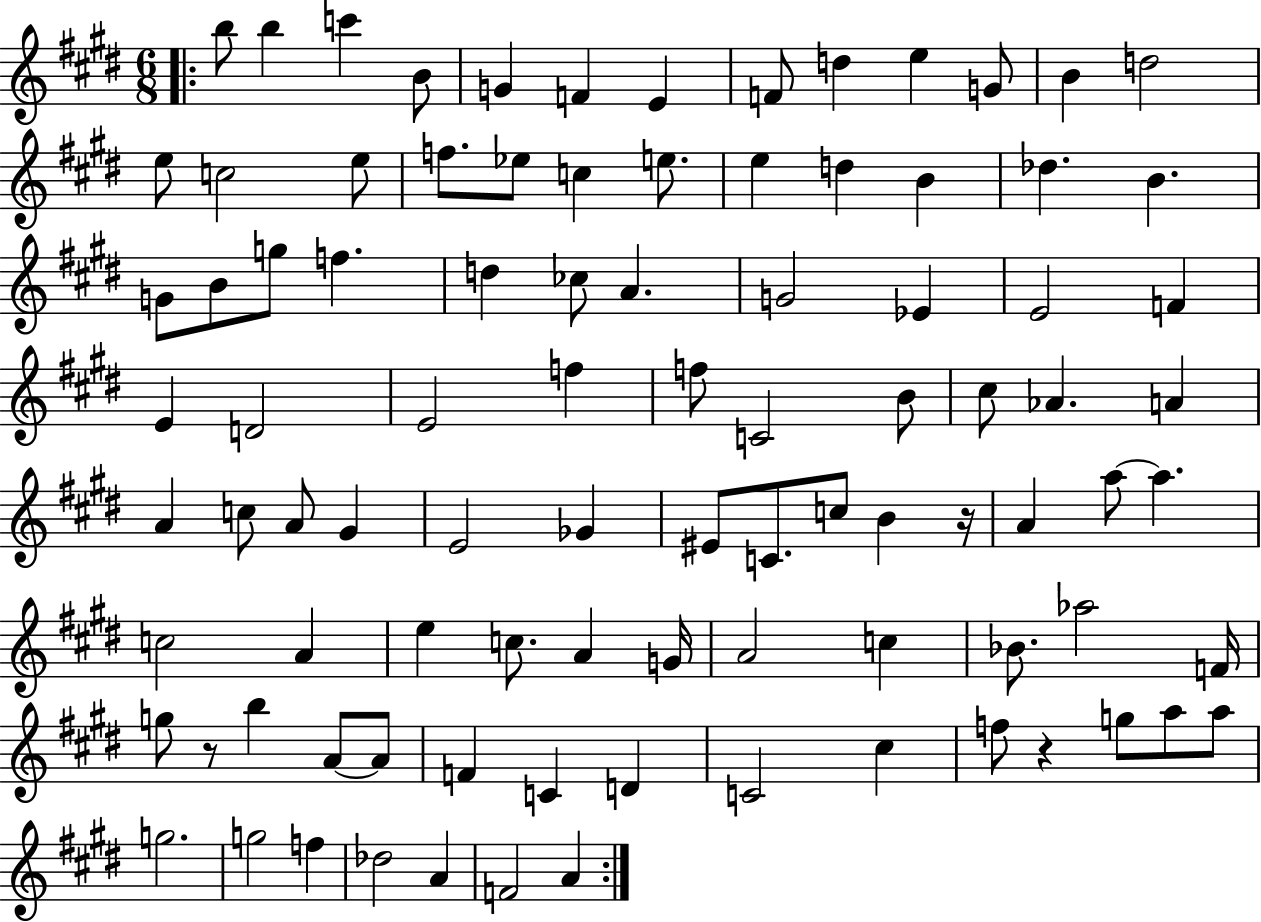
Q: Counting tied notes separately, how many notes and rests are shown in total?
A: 93